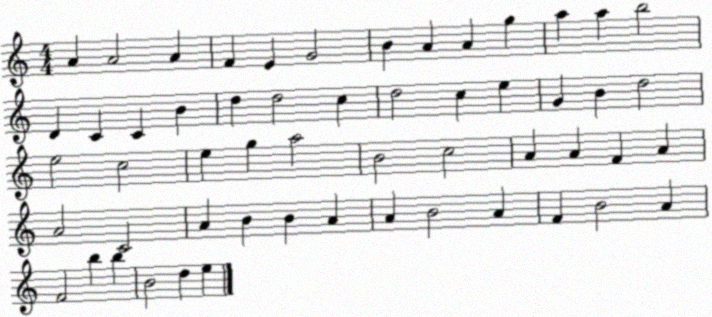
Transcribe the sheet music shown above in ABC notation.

X:1
T:
M:4/4
L:1/8
K:C
A2 A4 A2 | F2 E2 G4 | B2 A2 A2 g2 | a2 a2 b4 |
D2 C2 C2 B2 | d2 d4 c2 | d4 c2 e2 | G2 B2 d4 |
e4 c4 | e2 g2 a4 | B4 c4 | A2 A2 F2 A2 |
A4 C4 | A2 B2 B2 A2 | A2 B4 A2 | F2 B4 A2 |
F4 b2 b2 | B4 d2 e2 |]